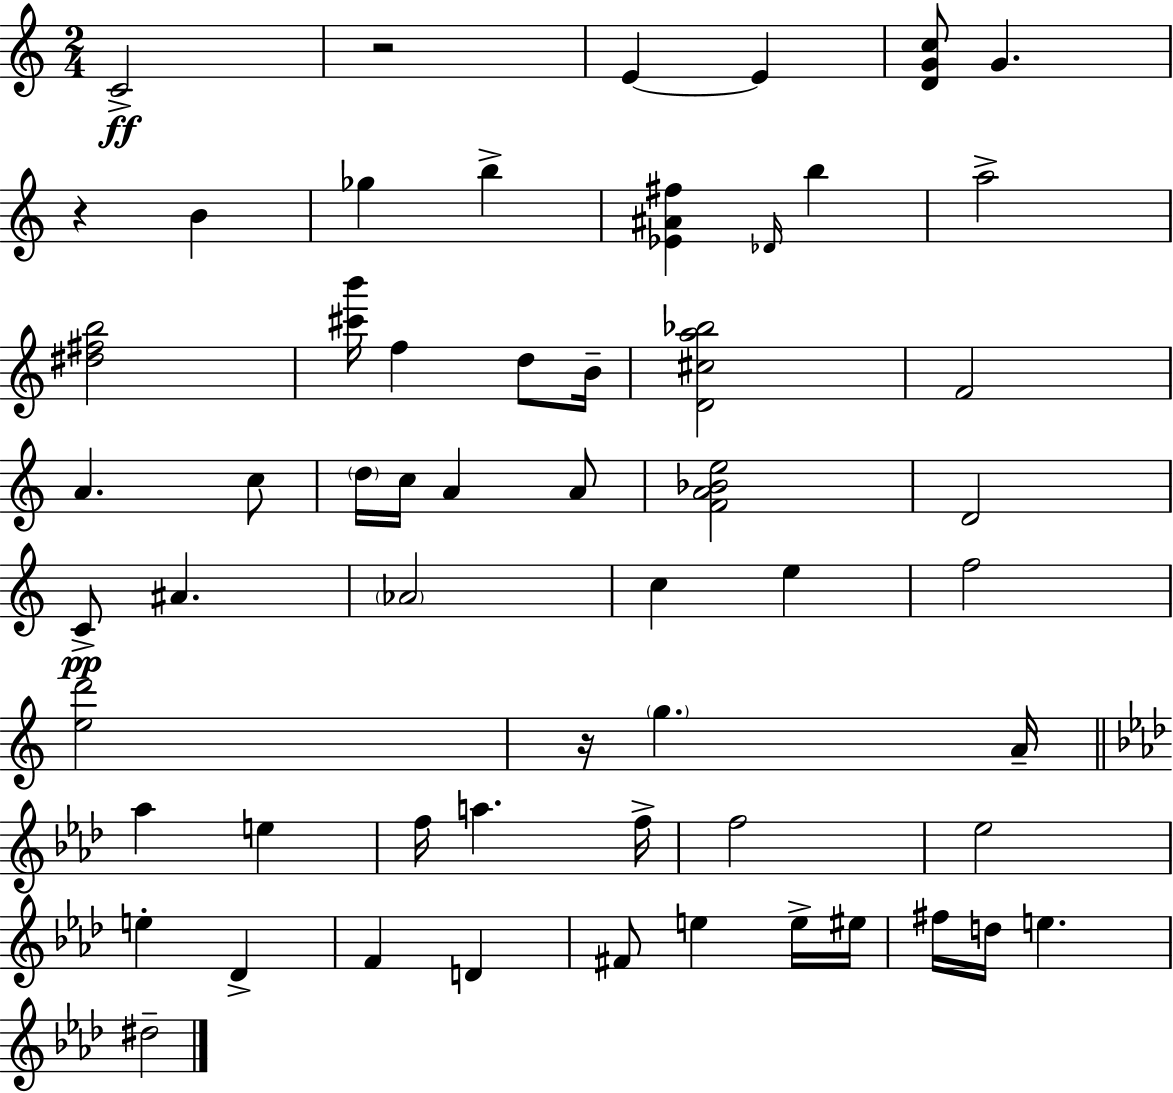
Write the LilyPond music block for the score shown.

{
  \clef treble
  \numericTimeSignature
  \time 2/4
  \key a \minor
  c'2->\ff | r2 | e'4~ e'4 | <d' g' c''>8 g'4. | \break r4 b'4 | ges''4 b''4-> | <ees' ais' fis''>4 \grace { des'16 } b''4 | a''2-> | \break <dis'' fis'' b''>2 | <cis''' b'''>16 f''4 d''8 b'16-- | <d' cis'' a'' bes''>2 | f'2 | \break a'4. c''8 | \parenthesize d''16 c''16 a'4 a'8 | <f' a' bes' e''>2 | d'2 | \break c'8->\pp ais'4. | \parenthesize aes'2 | c''4 e''4 | f''2 | \break <e'' d'''>2 | r16 \parenthesize g''4. a'16-- | \bar "||" \break \key aes \major aes''4 e''4 | f''16 a''4. f''16-> | f''2 | ees''2 | \break e''4-. des'4-> | f'4 d'4 | fis'8 e''4 e''16-> eis''16 | fis''16 d''16 e''4. | \break dis''2-- | \bar "|."
}